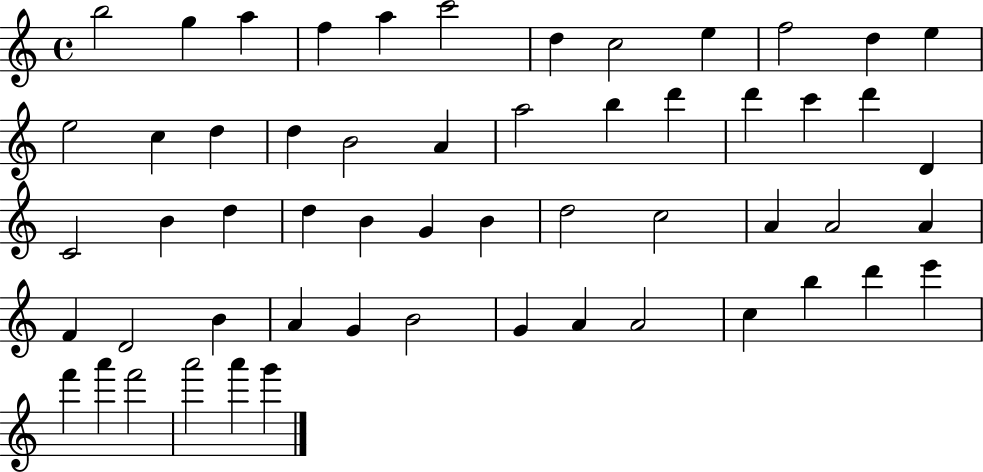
{
  \clef treble
  \time 4/4
  \defaultTimeSignature
  \key c \major
  b''2 g''4 a''4 | f''4 a''4 c'''2 | d''4 c''2 e''4 | f''2 d''4 e''4 | \break e''2 c''4 d''4 | d''4 b'2 a'4 | a''2 b''4 d'''4 | d'''4 c'''4 d'''4 d'4 | \break c'2 b'4 d''4 | d''4 b'4 g'4 b'4 | d''2 c''2 | a'4 a'2 a'4 | \break f'4 d'2 b'4 | a'4 g'4 b'2 | g'4 a'4 a'2 | c''4 b''4 d'''4 e'''4 | \break f'''4 a'''4 f'''2 | a'''2 a'''4 g'''4 | \bar "|."
}